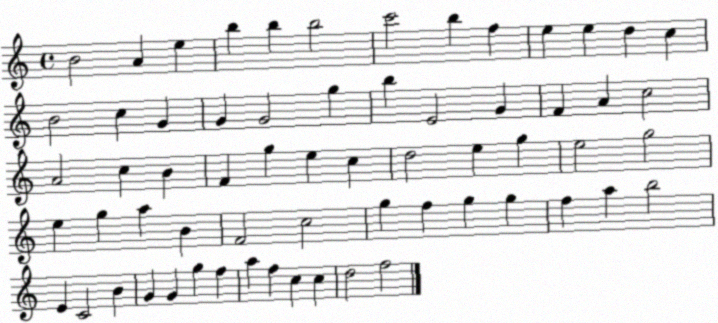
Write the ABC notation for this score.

X:1
T:
M:C
L:1/8
K:C
B4 A2 e2 | b2 b2 b4 | c'4 b2 f2 | e2 e2 d2 c2 |
B4 c2 G2 | G2 G4 g2 | b2 E4 G2 | F2 A2 c4 |
A4 c2 B2 | F2 g2 e2 c2 | d4 e2 g2 | e4 g4 |
e2 g2 a2 B2 | F4 c4 | g2 f2 g2 g2 | f2 a2 b4 |
E2 C4 B2 | G2 G2 g2 f2 | a2 f2 c2 c2 | d4 f4 |]